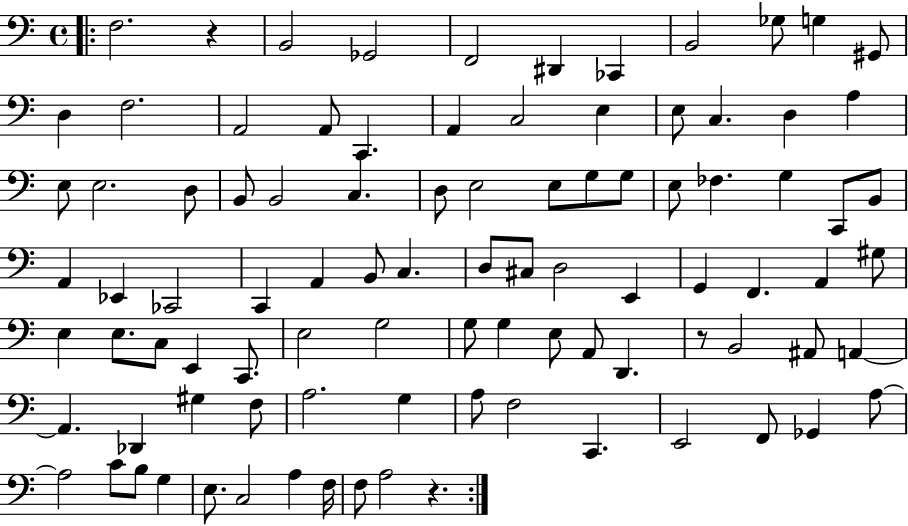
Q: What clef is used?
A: bass